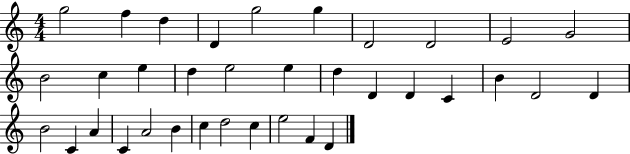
X:1
T:
M:4/4
L:1/8
K:C
g4 f2 d2 | D2 g4 g2 | D4 D4 | E4 G4 |
B4 c2 e2 | d2 e4 e2 | d2 D2 D2 C2 | B2 D4 D2 |
B4 C2 A2 | C2 A4 B2 | c2 d4 c2 | e4 F2 D2 |]